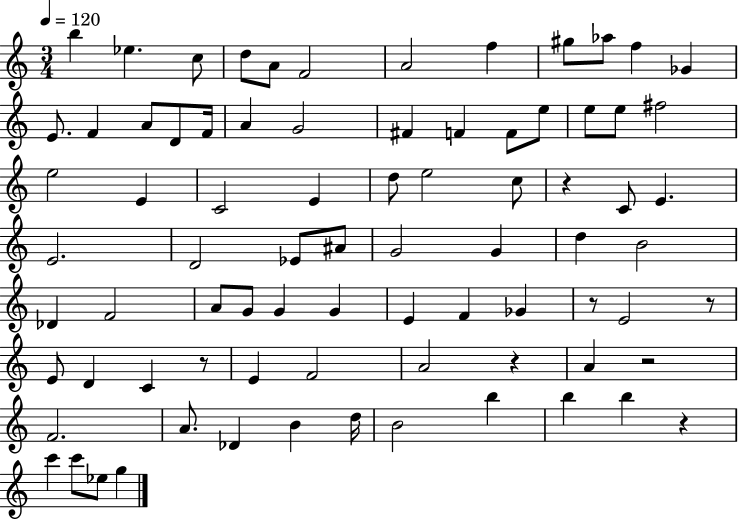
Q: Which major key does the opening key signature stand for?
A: C major